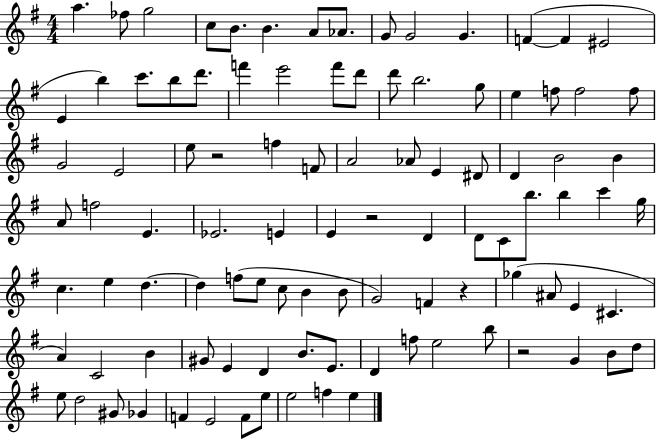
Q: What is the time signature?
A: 4/4